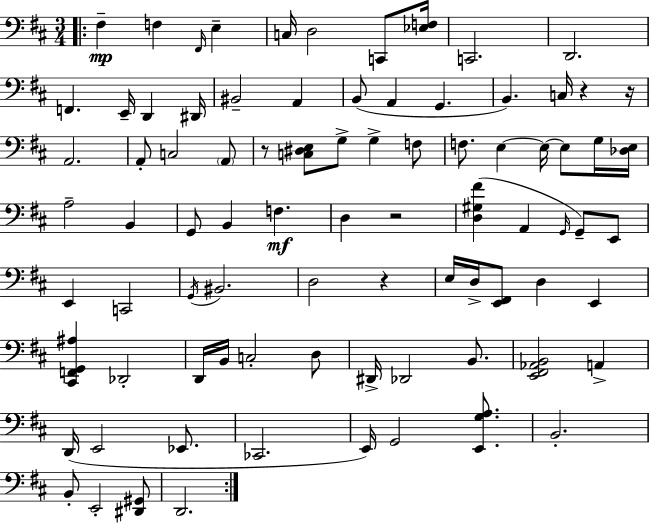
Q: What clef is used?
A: bass